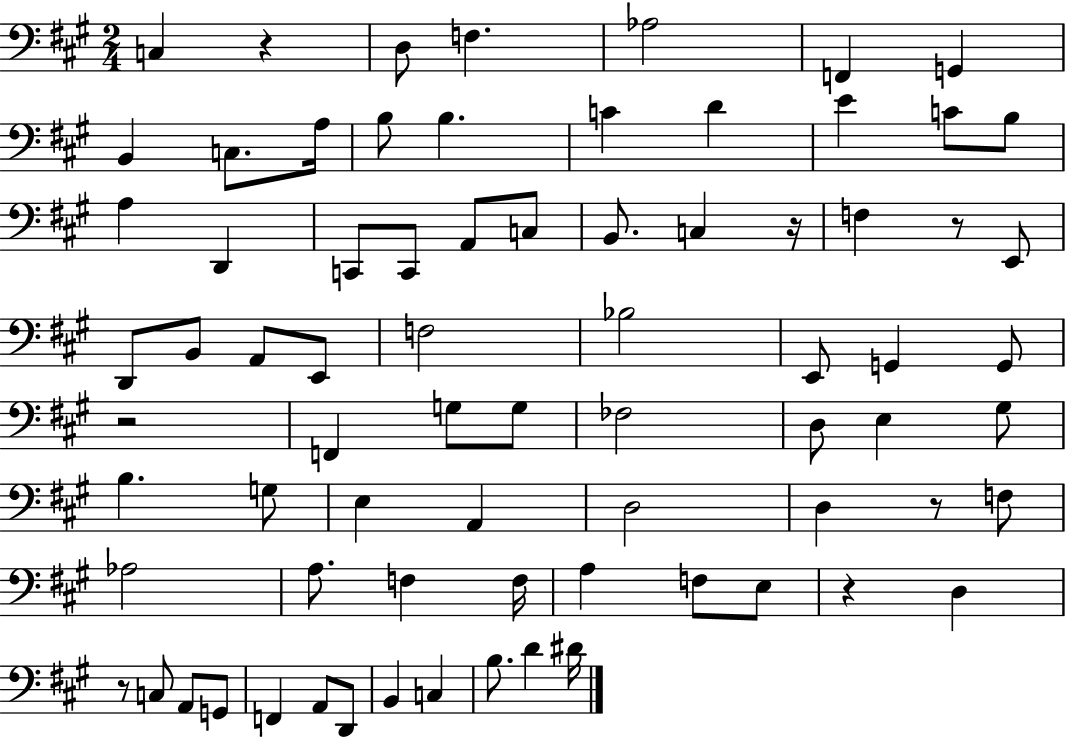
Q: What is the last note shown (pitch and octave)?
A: D#4